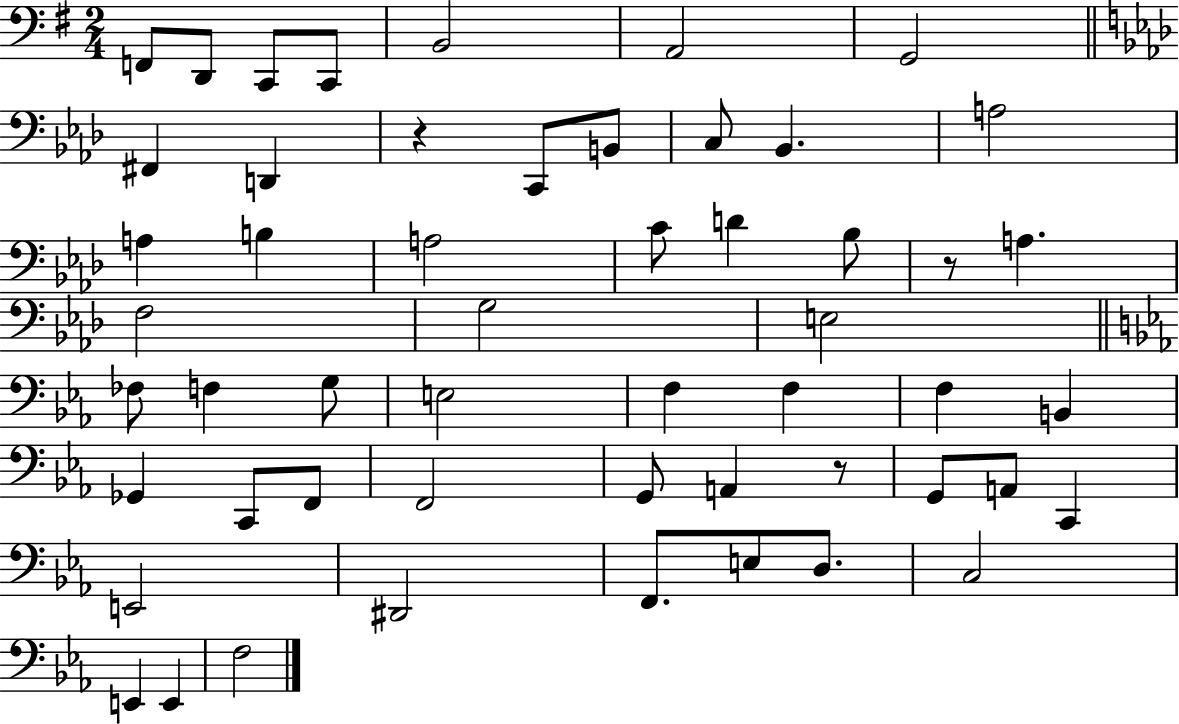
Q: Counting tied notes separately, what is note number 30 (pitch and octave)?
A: F3